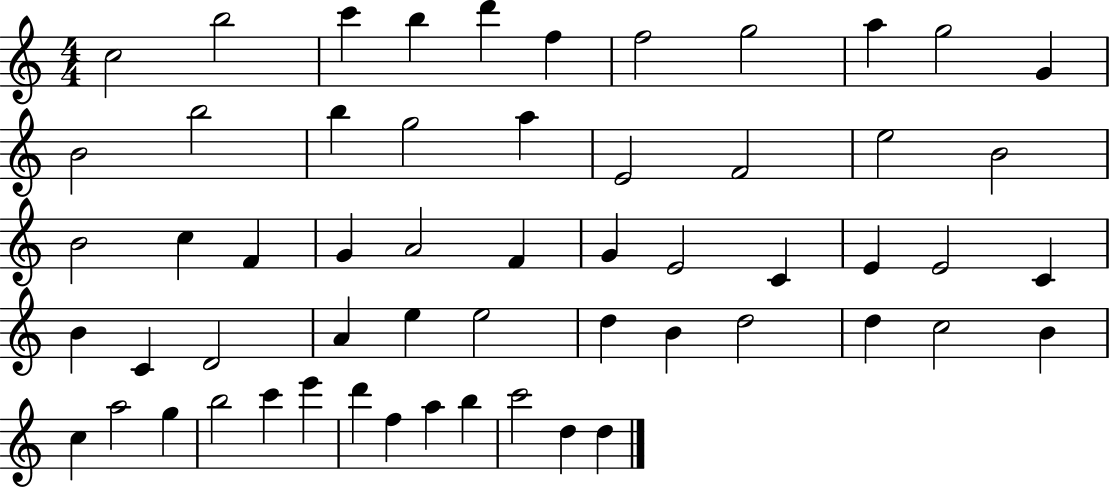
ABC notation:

X:1
T:
M:4/4
L:1/8
K:C
c4 b4 | c'2 b2 d'2 f2 | f4 g4 | a2 g4 G2 |
B4 b4 | b2 g4 a2 | E4 F4 | e4 B4 |
B4 c2 F2 | G2 A4 F2 | G2 E4 C2 | E2 E4 C2 |
B2 C2 D4 | A2 e2 e4 | d2 B2 d4 | d2 c4 B2 |
c2 a4 g2 | b4 c'2 e'2 | d'2 f2 a2 b2 | c'4 d2 d2 |]